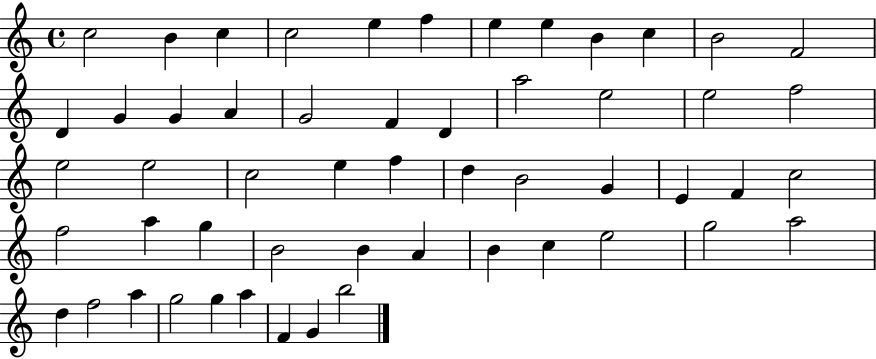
C5/h B4/q C5/q C5/h E5/q F5/q E5/q E5/q B4/q C5/q B4/h F4/h D4/q G4/q G4/q A4/q G4/h F4/q D4/q A5/h E5/h E5/h F5/h E5/h E5/h C5/h E5/q F5/q D5/q B4/h G4/q E4/q F4/q C5/h F5/h A5/q G5/q B4/h B4/q A4/q B4/q C5/q E5/h G5/h A5/h D5/q F5/h A5/q G5/h G5/q A5/q F4/q G4/q B5/h